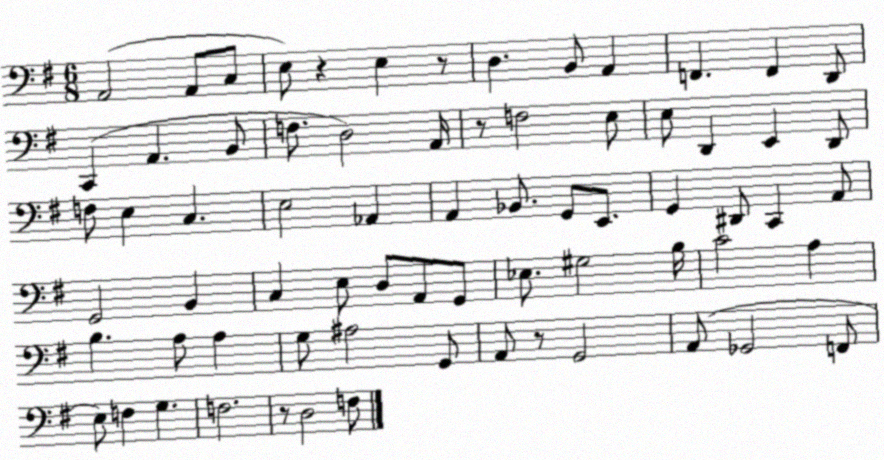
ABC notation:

X:1
T:
M:6/8
L:1/8
K:G clef=bass
(A,,4 A,, C, | E,) z2 E,2 z | D,3 B,, A,,2 | =F,,3 =F,,2 D,, |
(C,,2 A,,3 B,, | =F,3/2 D,4) A,,/2 | z =F,4 E, | E, D,,2 E,,2 D,, |
=F, E,2 C,3 | E,4 _A,,2 | A,,2 _B,,3/2 G,, E,,3/2 | G,,2 ^D,, C,,2 A,, |
G,,4 B,,2 | C,2 E, D, A,, G,, | _E,3/2 ^G,4 B,/2 | C4 A,2 |
B,3 A, A,2 | G, ^A,4 G,, | A,, z G,,4 | (A,, _G,,4 =F,, |
E,) =F,2 G,3 | =F,6 | z D,4 =F, |]